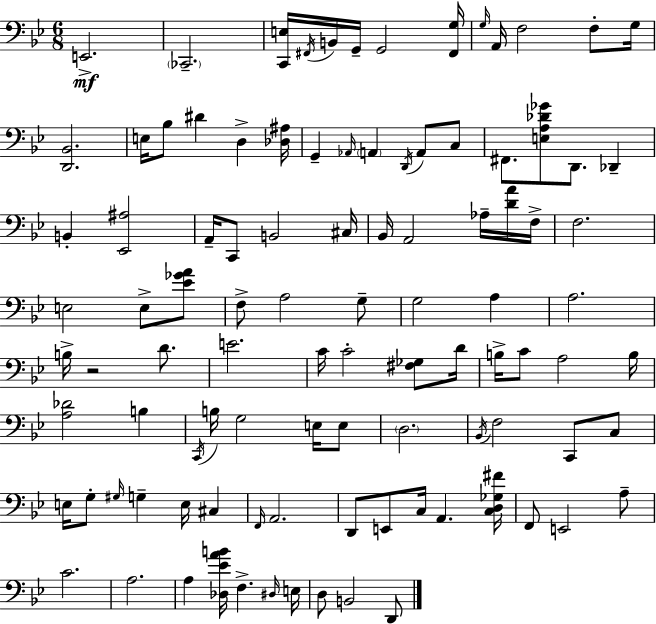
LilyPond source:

{
  \clef bass
  \numericTimeSignature
  \time 6/8
  \key g \minor
  e,2.->\mf | \parenthesize ces,2.-- | <c, e>16 \acciaccatura { fis,16 } b,16 g,16-- g,2 <fis, g>16 | \grace { g16 } a,16 f2 f8-. g16 | \break <d, bes,>2. | e16 bes8 dis'4 d4-> <des ais>16 | g,4-- \grace { aes,16 } \parenthesize a,4 \acciaccatura { d,16 } a,8 c8 | fis,8. <e a des' ges'>8 d,8. des,4-- | \break b,4-. <ees, ais>2 | a,16-- c,8 b,2 cis16 | bes,16 a,2 aes16-- <d' a'>16 f16-> | f2. | \break e2 e8-> <ees' ges' a'>8 | f8-> a2 g8-- | g2 a4 | a2. | \break b16-> r2 d'8. | e'2. | c'16 c'2-. <fis ges>8 d'16 | b16-> c'8 a2 b16 | \break <a des'>2 b4 | \acciaccatura { c,16 } b16 g2 e16 e8 | \parenthesize d2. | \acciaccatura { bes,16 } f2 c,8 c8 | \break e16 g8-. \grace { gis16 } g4-- e16 cis4 | \grace { f,16 } a,2. | d,8 e,8 c16 a,4. <c d ges fis'>16 | f,8 e,2 a8-- | \break c'2. | a2. | a4 <des ees' a' b'>16 f4.-> \grace { dis16 } e16 | d8 b,2 d,8 | \break \bar "|."
}